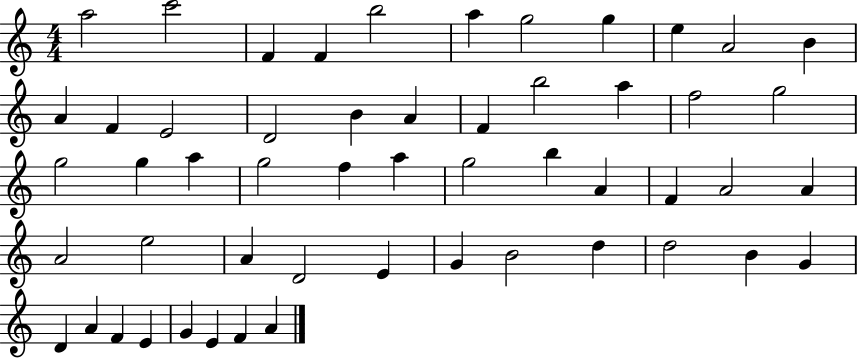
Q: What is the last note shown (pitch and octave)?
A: A4